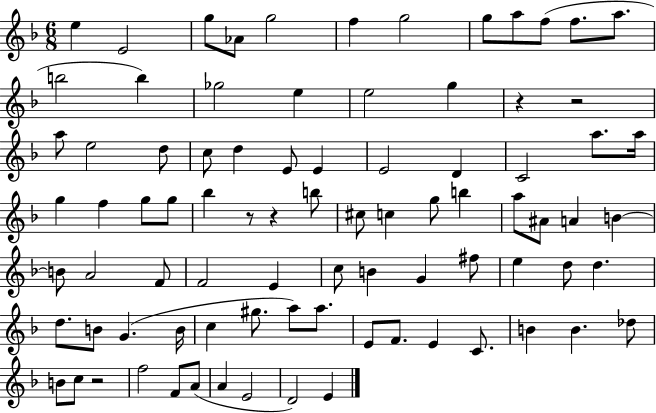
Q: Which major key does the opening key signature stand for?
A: F major